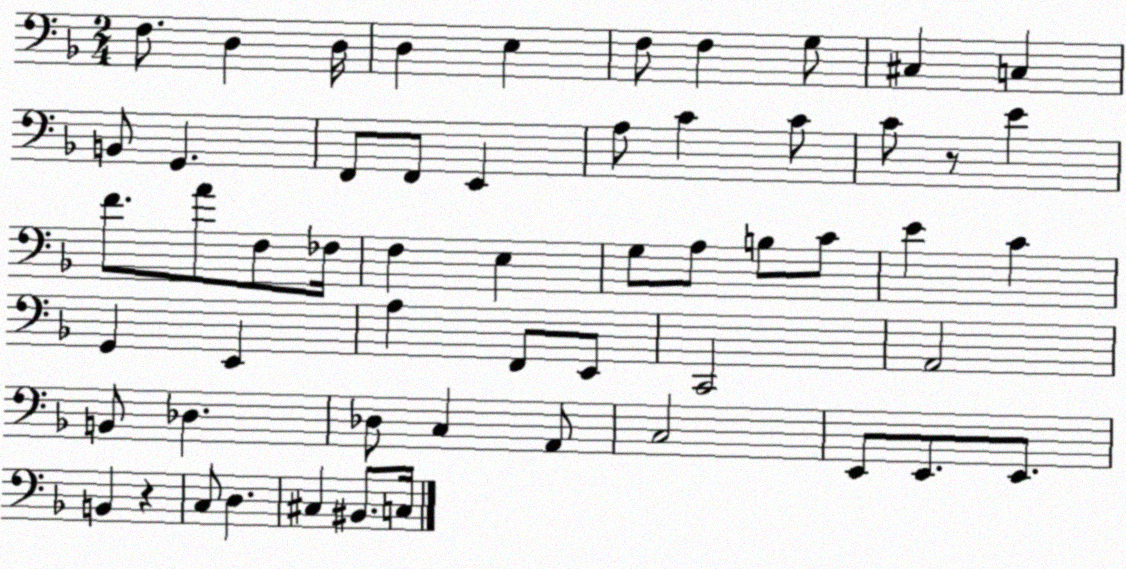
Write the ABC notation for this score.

X:1
T:
M:2/4
L:1/8
K:F clef=bass
F,3/2 D,2 D,/2 | D,2 E,2 | F, F,2 G, | ^C,2 =C,2 |
=B,, G,,3 | F,, F,, E,,2 | A, C2 C | C z E2 |
F3/2 A F, _F,/2 | F,2 E,2 | G, A, =B, C | E2 C2 |
G,,2 E,,2 | A,2 F,, E,, | C,,4 | A,,4 |
=B,, _D,3 | _D, C,2 A,, | C,4 | E,, E,,3/2 E,,3/2 |
=B,,2 z2 | C, D,3 | ^C,2 ^B,,3/2 =C,/2 |]